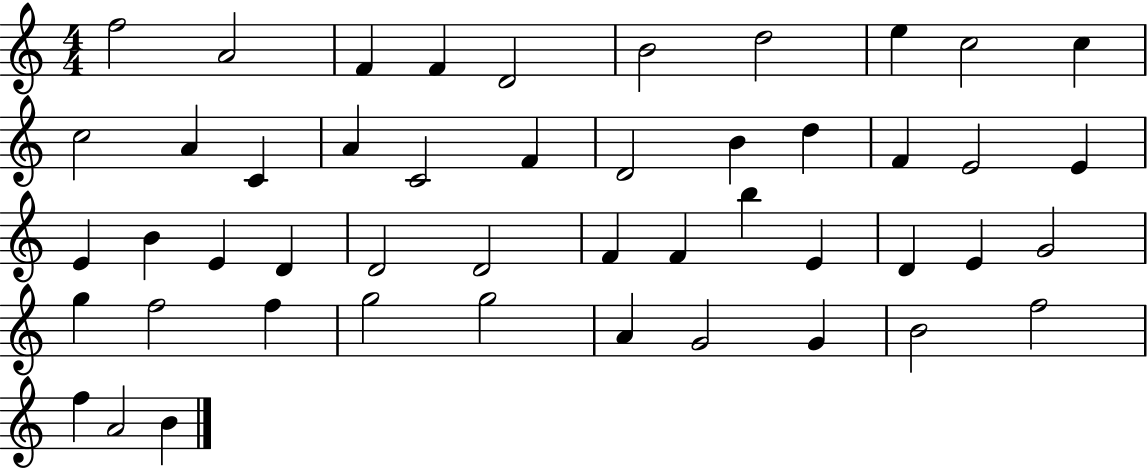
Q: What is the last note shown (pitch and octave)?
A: B4